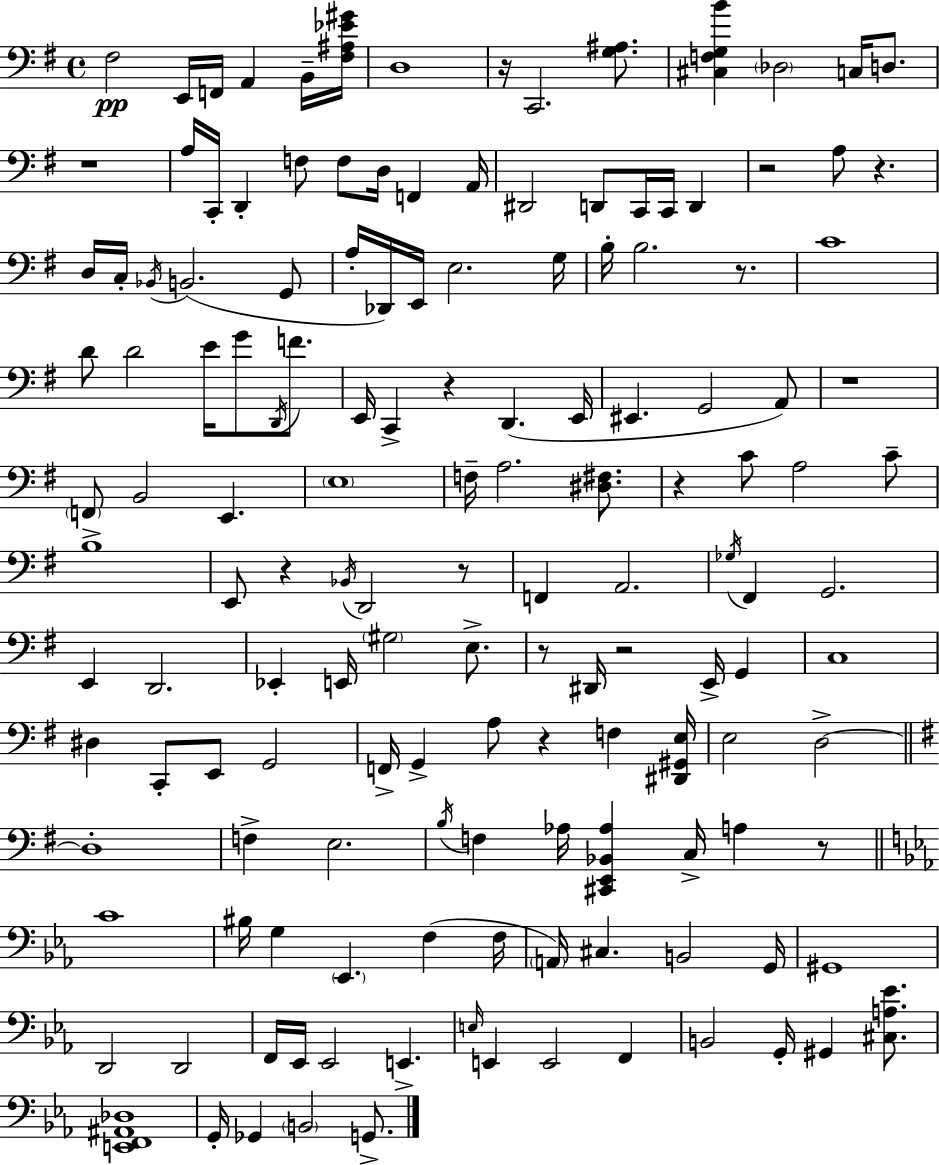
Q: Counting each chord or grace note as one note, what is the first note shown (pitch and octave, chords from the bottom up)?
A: F#3